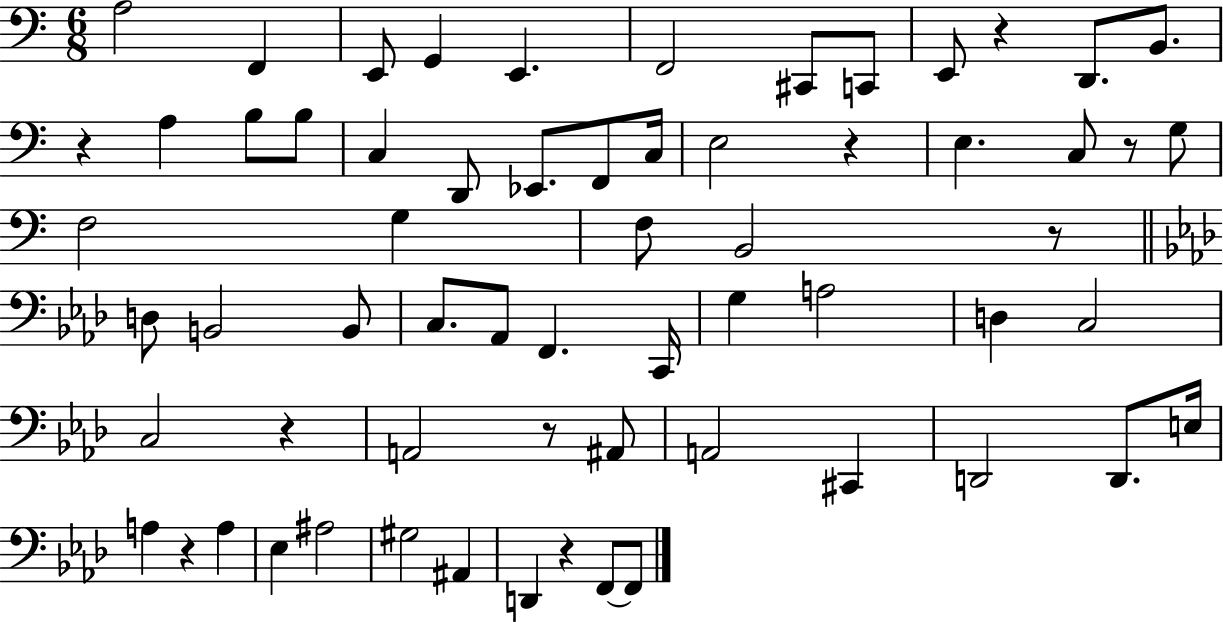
{
  \clef bass
  \numericTimeSignature
  \time 6/8
  \key c \major
  a2 f,4 | e,8 g,4 e,4. | f,2 cis,8 c,8 | e,8 r4 d,8. b,8. | \break r4 a4 b8 b8 | c4 d,8 ees,8. f,8 c16 | e2 r4 | e4. c8 r8 g8 | \break f2 g4 | f8 b,2 r8 | \bar "||" \break \key aes \major d8 b,2 b,8 | c8. aes,8 f,4. c,16 | g4 a2 | d4 c2 | \break c2 r4 | a,2 r8 ais,8 | a,2 cis,4 | d,2 d,8. e16 | \break a4 r4 a4 | ees4 ais2 | gis2 ais,4 | d,4 r4 f,8~ f,8 | \break \bar "|."
}